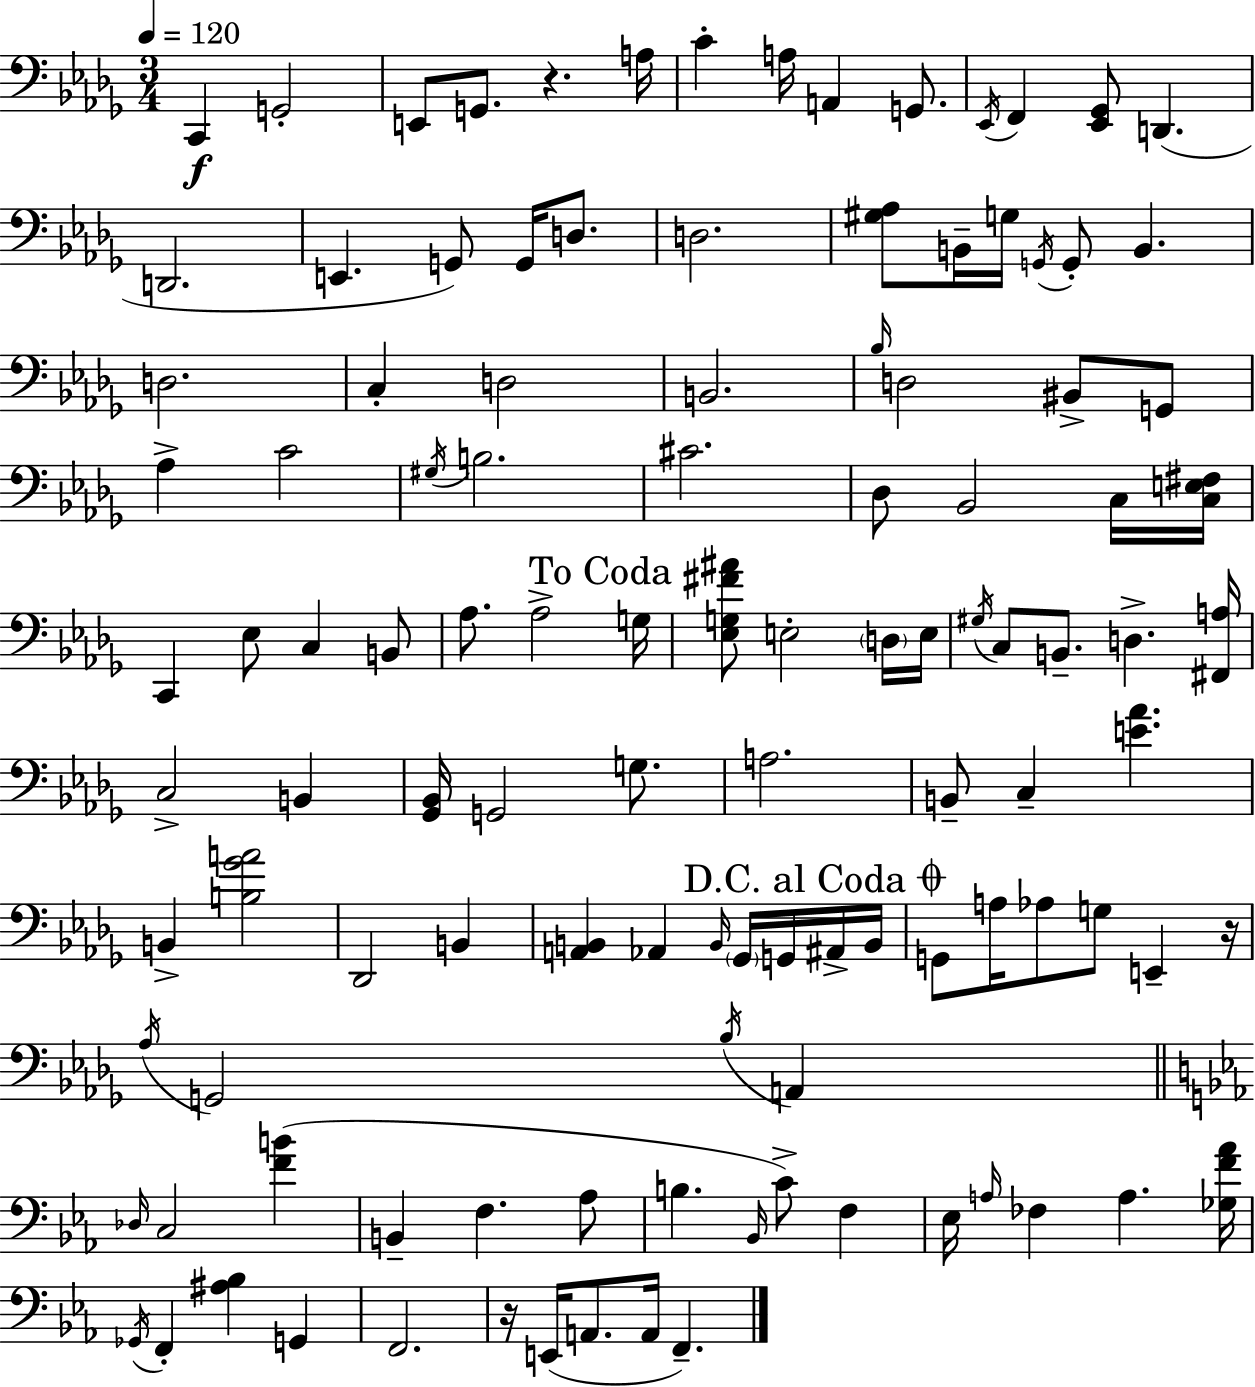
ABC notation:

X:1
T:
M:3/4
L:1/8
Q:1/4=120
K:Bbm clef=bass
!f!C,,2 .=G,,4 | =E,, =G,,3/2 z3 =A,/2 | .C2 =A,/2 =A,,2 =G,,3/2 | {/E,,/2} F,,2 [E,,G,,] (=D,,3 |
=D,,6 | =E,,3 =G,,) =G,,/2 =D,3/2 | =D,6 | [^G,A,] !tenuto!=B,,/2 =G,/2 {/=G,,/2} .=G,, =B,,3 |
=D,6 | .C,2 =D,4 | =B,,6 | {B,/2} =D,4 !accent!^B,, =G,, |
!accent!A,2 C4 | {/^G,/2} =B,6 | ^C6 | D, B,,4 C,/2 [C,=E,^F,]/2 |
C,,2 E, C,2 =B,, | A,3/2 !accent!A,4 =G,/2 "^To Coda"| [E,=G,^F^A] .=E,4 =D,/2 =E,/2 | {/^G,/2} C, !tenuto!=B,,3/2 !accent!=D,3 [^F,,=A,]/2 |
!accent!C,4 =B,,2 | [G,,B,,]/2 =G,,4 =G,3/2 | =A,6 | !tenuto!=B,, !tenuto!C,2 [=EA]3 |
!accent!=B,,2 [=B,G=A]4 | D,,4 =B,,2 | [=A,,=B,,]2 _A,,2 {=B,,/2} G,,/2 =G,,/2 !accent!^A,,/2 =B,,/2 "^D.C. al Coda"| !coda!=G,, =A,/2 _A, =G, !tenuto!=E,,2 z/2 |
{/A,/2} =G,,4 {/B,/2} =A,,2 ||
K:Cm clef=bass
{_D,/2} C,4 ([F=B]2 | !tenuto!=B,,2 F,3 A, | =B,3 {_B,,/2} !accent!C) F,2 | E,/2 {=A,/2} _F,2 =A,3 [_G,=F_A]/2 |
{/_G,,/2} .F,,2 [^A,B,]2 =G,,2 | F,,6 | z/2 (=E,,/2 =A,,3/2 =A,,/2 !tenuto!F,,3) |]